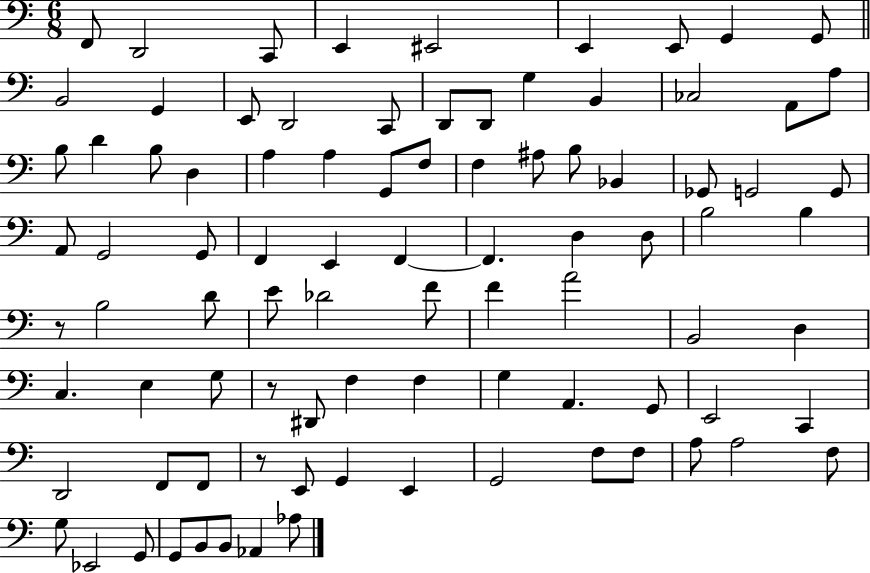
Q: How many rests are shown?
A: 3